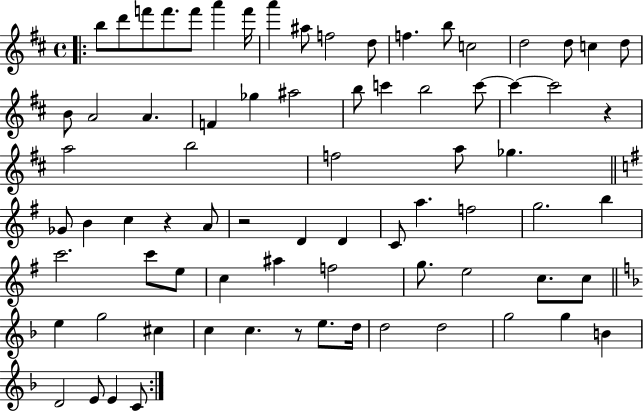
B5/e D6/e F6/e F6/e. F6/e A6/q F6/s A6/q A#5/e F5/h D5/e F5/q. B5/e C5/h D5/h D5/e C5/q D5/e B4/e A4/h A4/q. F4/q Gb5/q A#5/h B5/e C6/q B5/h C6/e C6/q C6/h R/q A5/h B5/h F5/h A5/e Gb5/q. Gb4/e B4/q C5/q R/q A4/e R/h D4/q D4/q C4/e A5/q. F5/h G5/h. B5/q C6/h. C6/e E5/e C5/q A#5/q F5/h G5/e. E5/h C5/e. C5/e E5/q G5/h C#5/q C5/q C5/q. R/e E5/e. D5/s D5/h D5/h G5/h G5/q B4/q D4/h E4/e E4/q C4/e